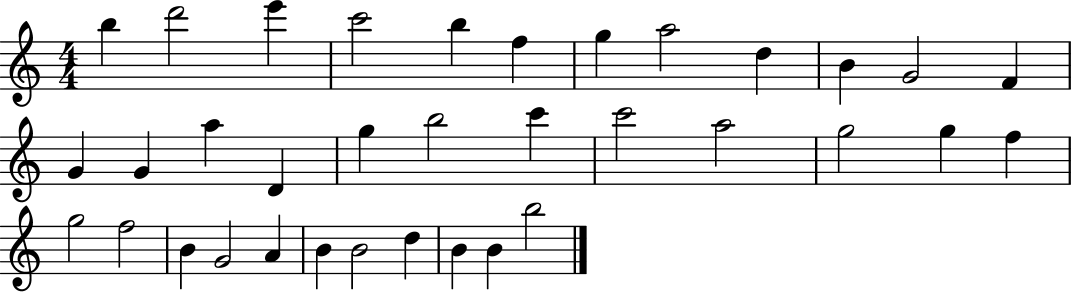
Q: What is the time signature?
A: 4/4